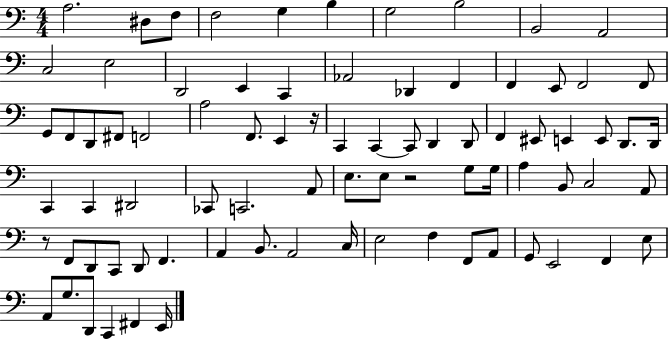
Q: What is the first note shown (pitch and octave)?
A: A3